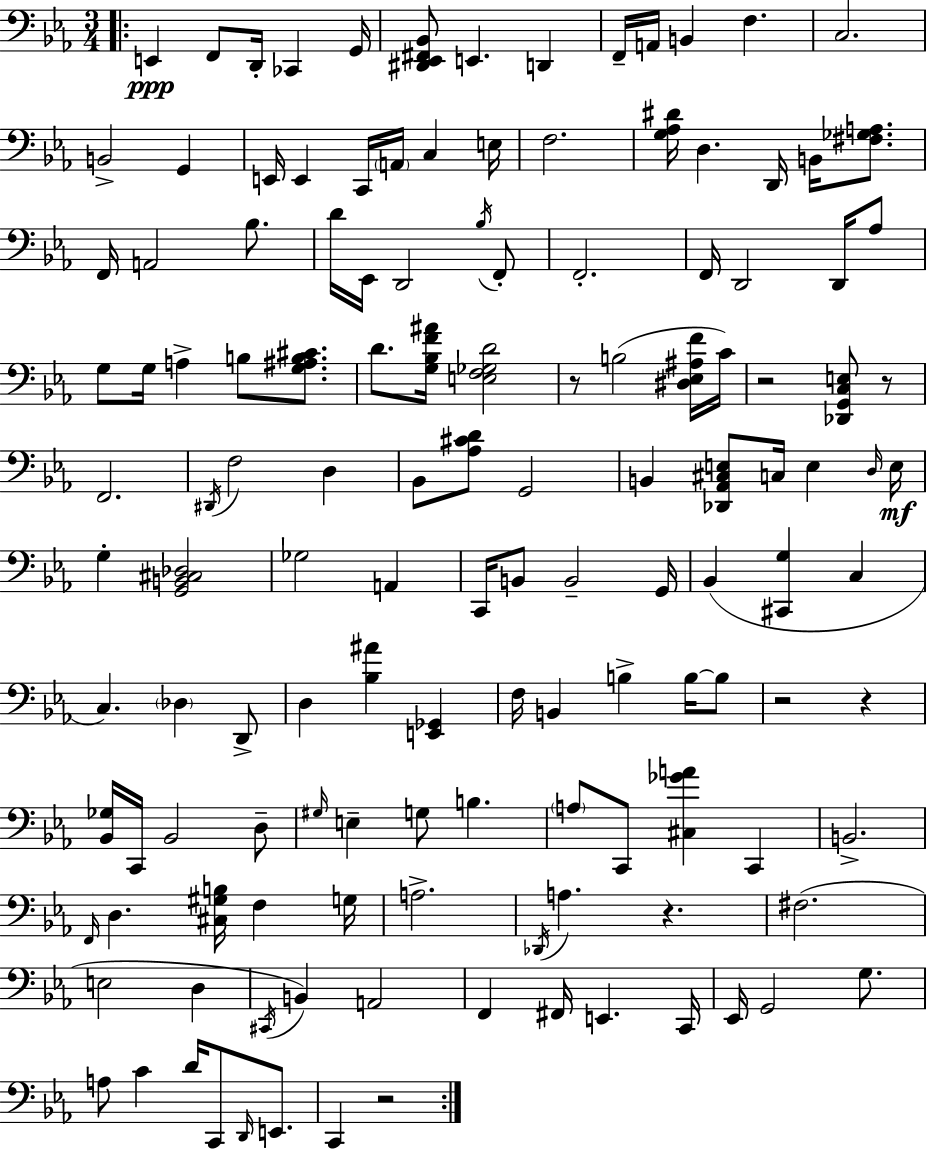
{
  \clef bass
  \numericTimeSignature
  \time 3/4
  \key c \minor
  \repeat volta 2 { \bar ".|:" e,4\ppp f,8 d,16-. ces,4 g,16 | <dis, ees, fis, bes,>8 e,4. d,4 | f,16-- a,16 b,4 f4. | c2. | \break b,2-> g,4 | e,16 e,4 c,16 \parenthesize a,16 c4 e16 | f2. | <g aes dis'>16 d4. d,16 b,16 <fis ges a>8. | \break f,16 a,2 bes8. | d'16 ees,16 d,2 \acciaccatura { bes16 } f,8-. | f,2.-. | f,16 d,2 d,16 aes8 | \break g8 g16 a4-> b8 <g ais b cis'>8. | d'8. <g bes f' ais'>16 <e f ges d'>2 | r8 b2( <dis ees ais f'>16 c'16) | r2 <des, g, c e>8 r8 | \break f,2. | \acciaccatura { dis,16 } f2 d4 | bes,8 <aes cis' d'>8 g,2 | b,4 <des, aes, cis e>8 c16 e4 \grace { d16 } e16\mf | \break g4-. <g, b, cis des>2 | ges2 a,4 | c,16 b,8 b,2-- g,16 | bes,4( <cis, g>4 c4 | \break c4.) \parenthesize des4 d,8-> | d4 <bes ais'>4 <e, ges,>4 | f16 b,4 b4-> b16~ b8 | r2 r4 | \break <bes, ges>16 c,16 bes,2 d8-- | \grace { gis16 } e4-- g8 b4. | \parenthesize a8 c,8 <cis ges' a'>4 c,4 | b,2.-> | \break \grace { f,16 } d4. <cis gis b>16 f4 g16 | a2.-> | \acciaccatura { des,16 } a4. r4. | fis2.( | \break e2 d4 | \acciaccatura { cis,16 } b,4) a,2 | f,4 fis,16 e,4. c,16 | ees,16 g,2 g8. | \break a8 c'4 d'16 c,8 \grace { d,16 } e,8. | c,4 r2 | }
}